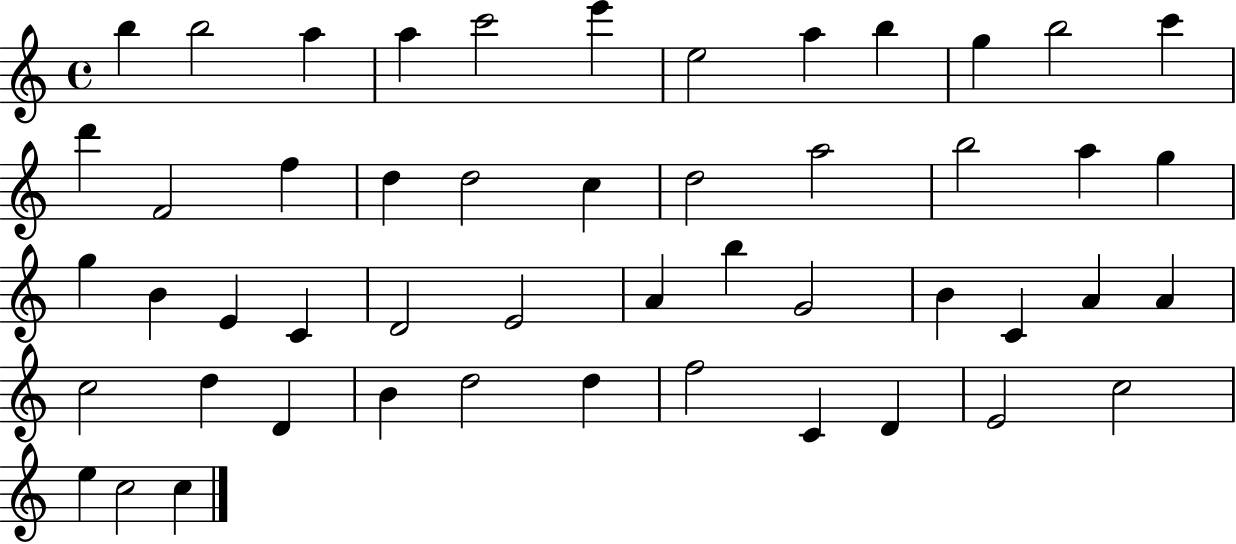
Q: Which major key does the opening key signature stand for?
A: C major